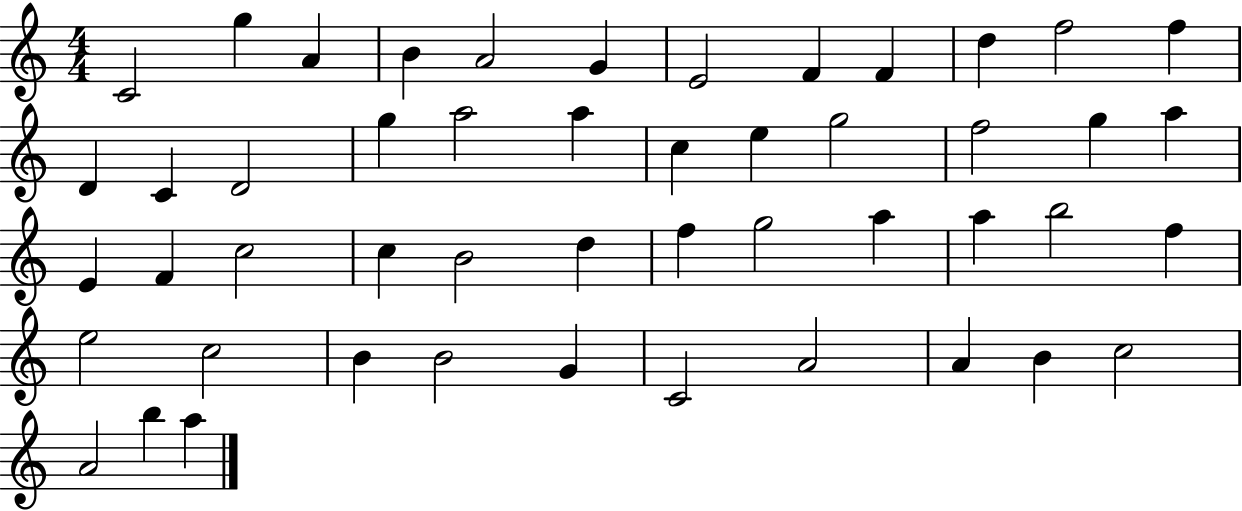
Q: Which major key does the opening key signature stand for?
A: C major